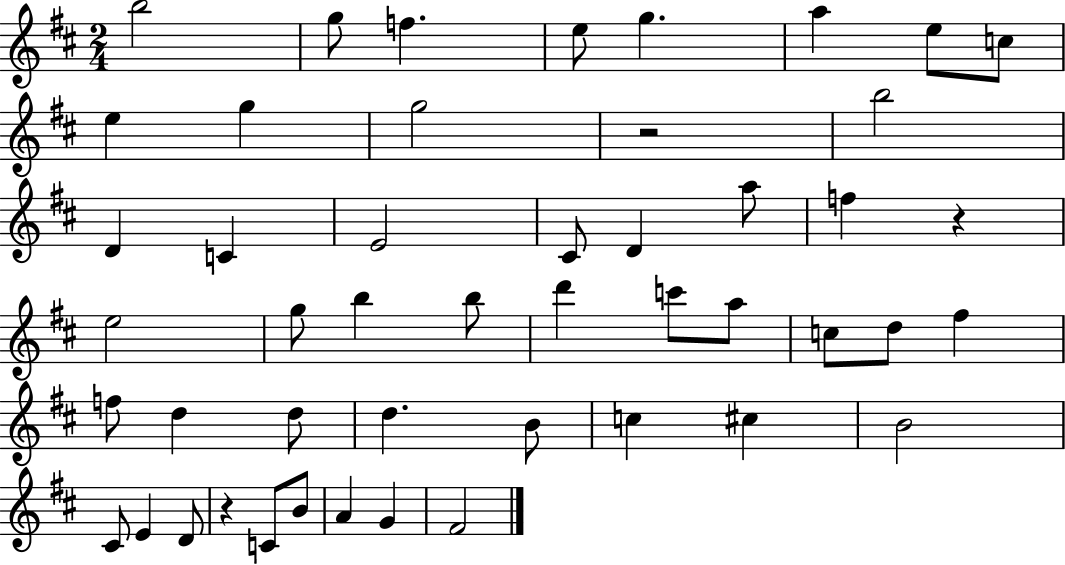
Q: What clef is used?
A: treble